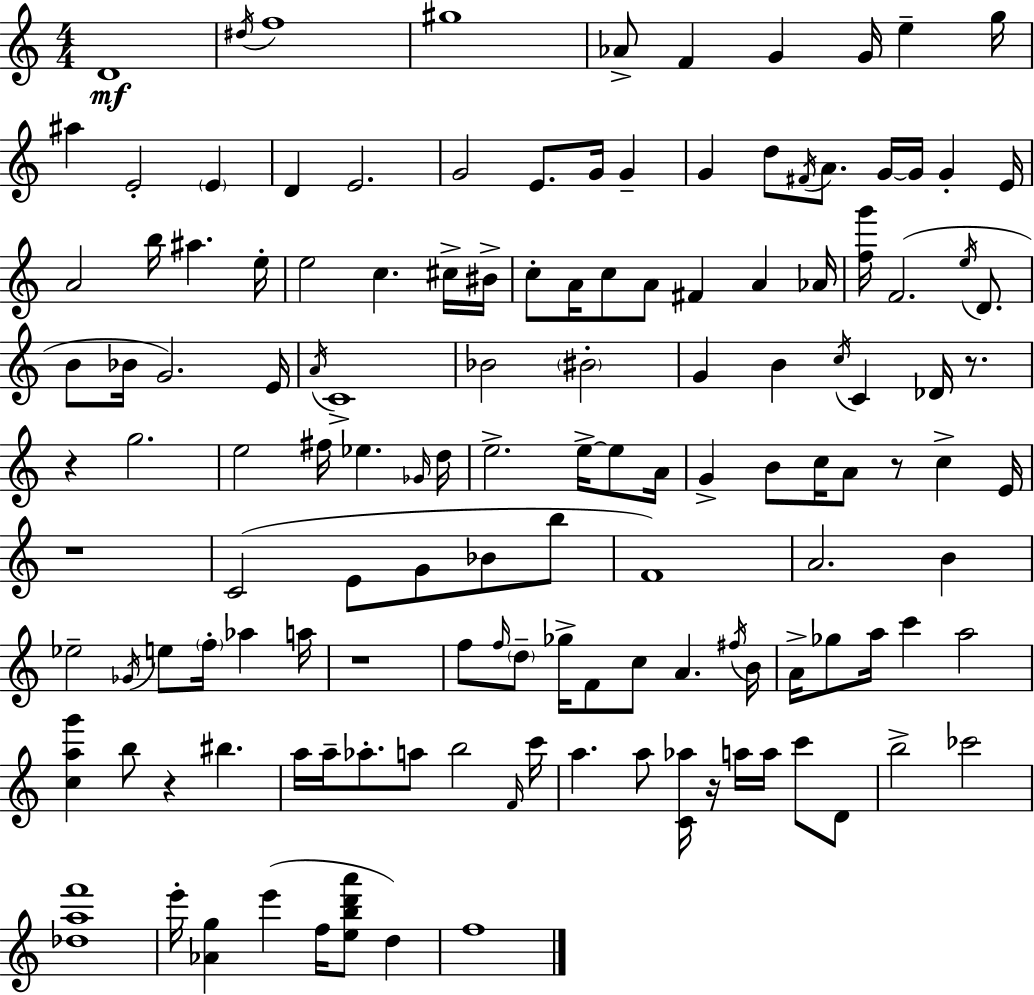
{
  \clef treble
  \numericTimeSignature
  \time 4/4
  \key c \major
  d'1\mf | \acciaccatura { dis''16 } f''1 | gis''1 | aes'8-> f'4 g'4 g'16 e''4-- g''16 | \break ais''4 e'2-. \parenthesize e'4 | d'4 e'2. | g'2 e'8. g'16 g'4-- | g'4 d''8 \acciaccatura { fis'16 } a'8. g'16~ g'16 g'4-. e'16 | \break a'2 b''16 ais''4. e''16-. | e''2 c''4. cis''16-> bis'16-> | c''8-. a'16 c''8 a'8 fis'4 a'4 aes'16 | <f'' g'''>16 f'2.( \acciaccatura { e''16 } d'8. | \break b'8 bes'16 g'2.) e'16 | \acciaccatura { a'16 } c'1-> | bes'2 \parenthesize bis'2-. | g'4 b'4 \acciaccatura { c''16 } c'4 des'16 r8. | \break r4 g''2. | e''2 fis''16 ees''4. \grace { ges'16 } d''16 | e''2.-> e''16->~ e''8 a'16 | g'4-> b'8 c''16 a'8 r8 c''4-> e'16 | \break r1 | c'2( e'8 g'8 bes'8 b''8 | f'1) | a'2. b'4 | \break ees''2-- \acciaccatura { ges'16 } e''8 \parenthesize f''16-. aes''4 a''16 | r1 | f''8 \grace { f''16 } \parenthesize d''8-- ges''16-> f'8 c''8 a'4. \acciaccatura { fis''16 } b'16 | a'16-> ges''8 a''16 c'''4 a''2 | \break <c'' a'' g'''>4 b''8 r4 bis''4. | a''16 a''16-- aes''8.-. a''8 b''2 \grace { f'16 } c'''16 | a''4. a''8 <c' aes''>16 r16 a''16 a''16 c'''8 d'8 | b''2-> ces'''2 | \break <des'' a'' f'''>1 | e'''16-. <aes' g''>4 e'''4( f''16 <e'' b'' d''' a'''>8 d''4) | f''1 | \bar "|."
}